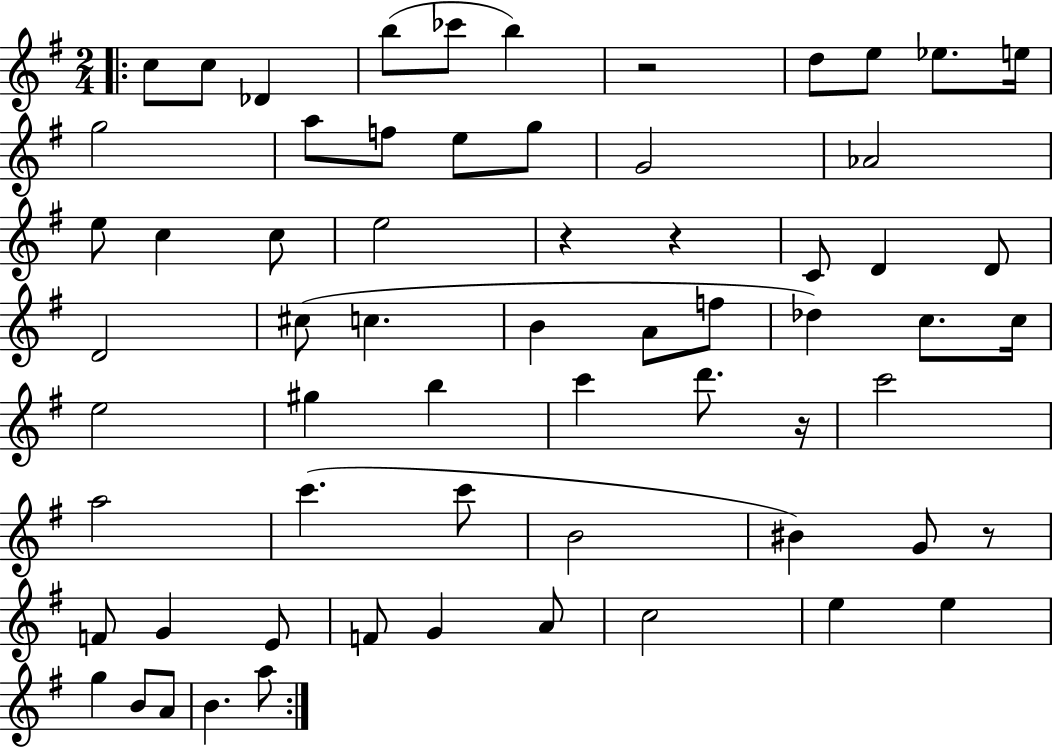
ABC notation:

X:1
T:
M:2/4
L:1/8
K:G
|: c c _D2 | (b _c' b2) | z4 | d e _e3/2 =e/2 |
g4 | a =f e g | G4 | _A4 |
e c2 c | e4 | z2 z2 | C D2 D |
D4 | (^c =c3 | B2 A =f | _d2) c3/2 c/2 |
e4 | ^g2 b2 | c'2 d'3/2 z/2 | c'4 |
a4 | (c'3 c' | B4 | ^B2) G z |
=F G2 E | =F G2 A | c4 | e2 e2 |
g2 B A | B3 a :|